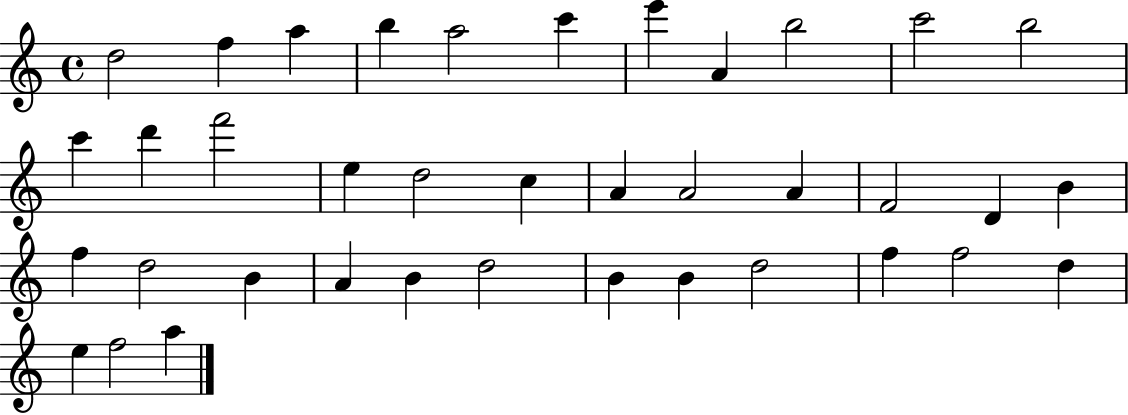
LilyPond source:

{
  \clef treble
  \time 4/4
  \defaultTimeSignature
  \key c \major
  d''2 f''4 a''4 | b''4 a''2 c'''4 | e'''4 a'4 b''2 | c'''2 b''2 | \break c'''4 d'''4 f'''2 | e''4 d''2 c''4 | a'4 a'2 a'4 | f'2 d'4 b'4 | \break f''4 d''2 b'4 | a'4 b'4 d''2 | b'4 b'4 d''2 | f''4 f''2 d''4 | \break e''4 f''2 a''4 | \bar "|."
}